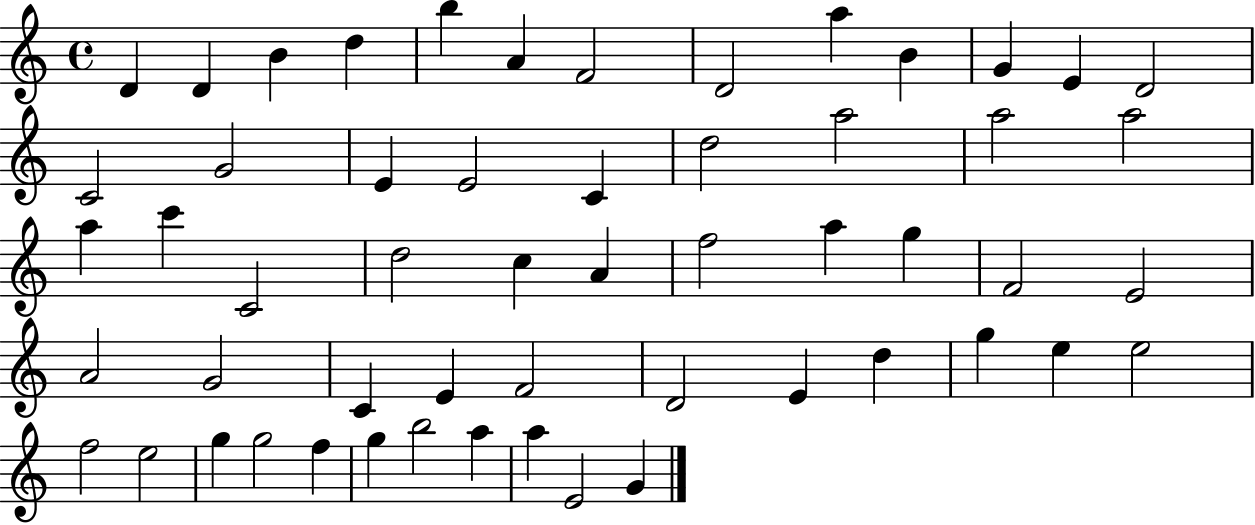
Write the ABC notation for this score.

X:1
T:
M:C
L:1/8
K:C
D2 D2 B2 d2 | b2 A2 F4 | D4 a2 B2 | G2 E2 D4 |
C4 G4 | E2 E4 C2 | d4 a4 | a4 a4 |
a2 c'2 C4 | d4 c2 A2 | f4 a2 g2 | F4 E4 |
A4 G4 | C2 E2 F4 | D4 E2 d2 | g2 e2 e4 |
f4 e4 | g2 g4 f2 | g2 b4 a2 | a2 E4 G2 |]